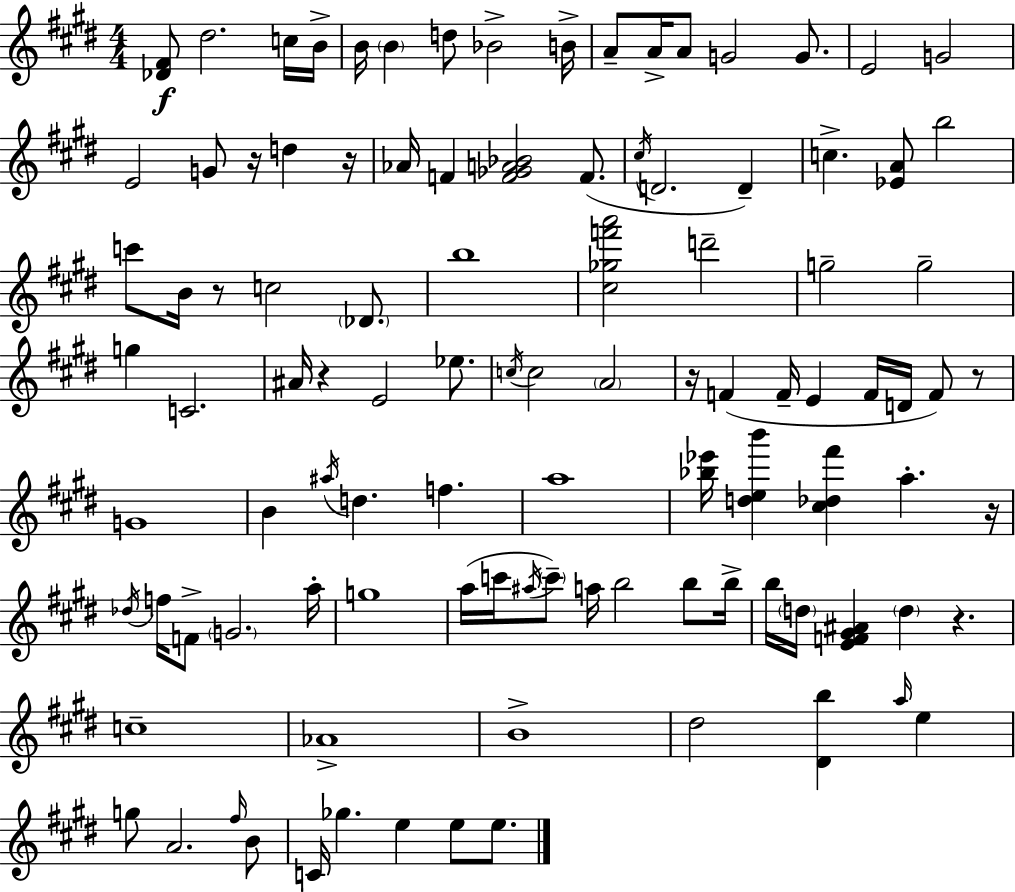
[Db4,F#4]/e D#5/h. C5/s B4/s B4/s B4/q D5/e Bb4/h B4/s A4/e A4/s A4/e G4/h G4/e. E4/h G4/h E4/h G4/e R/s D5/q R/s Ab4/s F4/q [F4,Gb4,A4,Bb4]/h F4/e. {C#5/s} D4/h. D4/q C5/q. [Eb4,A4]/e B5/h C6/e B4/s R/e C5/h Db4/e. B5/w [C#5,Gb5,F6,A6]/h D6/h G5/h G5/h G5/q C4/h. A#4/s R/q E4/h Eb5/e. {C5/s} C5/h A4/h R/s F4/q F4/s E4/q F4/s D4/s F4/e R/e G4/w B4/q {A#5/s} D5/q. F5/q. A5/w [Bb5,Eb6]/s [D5,E5,B6]/q [C#5,Db5,F#6]/q A5/q. R/s {Db5/s} F5/s F4/e G4/h. A5/s G5/w A5/s C6/s {A#5/s} C6/e A5/s B5/h B5/e B5/s B5/s D5/s [E4,F4,G#4,A#4]/q D5/q R/q. C5/w Ab4/w B4/w D#5/h [D#4,B5]/q {A5/s} E5/q G5/e A4/h. {F#5/s} B4/e C4/s Gb5/q. E5/q E5/e E5/e.